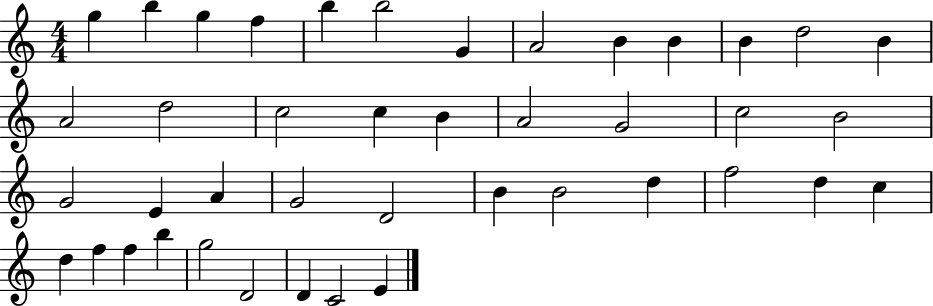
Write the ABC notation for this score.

X:1
T:
M:4/4
L:1/8
K:C
g2 b2 g2 f2 | b2 b4 G2 | A4 B2 B2 | B2 d4 B2 |
A4 d4 | c4 c2 B2 | A4 G4 | c4 B4 |
G4 E2 A2 | G4 D4 | B2 B4 d2 | f4 d2 c2 |
d2 f2 f2 b2 | g4 D4 | D2 C4 E2 |]